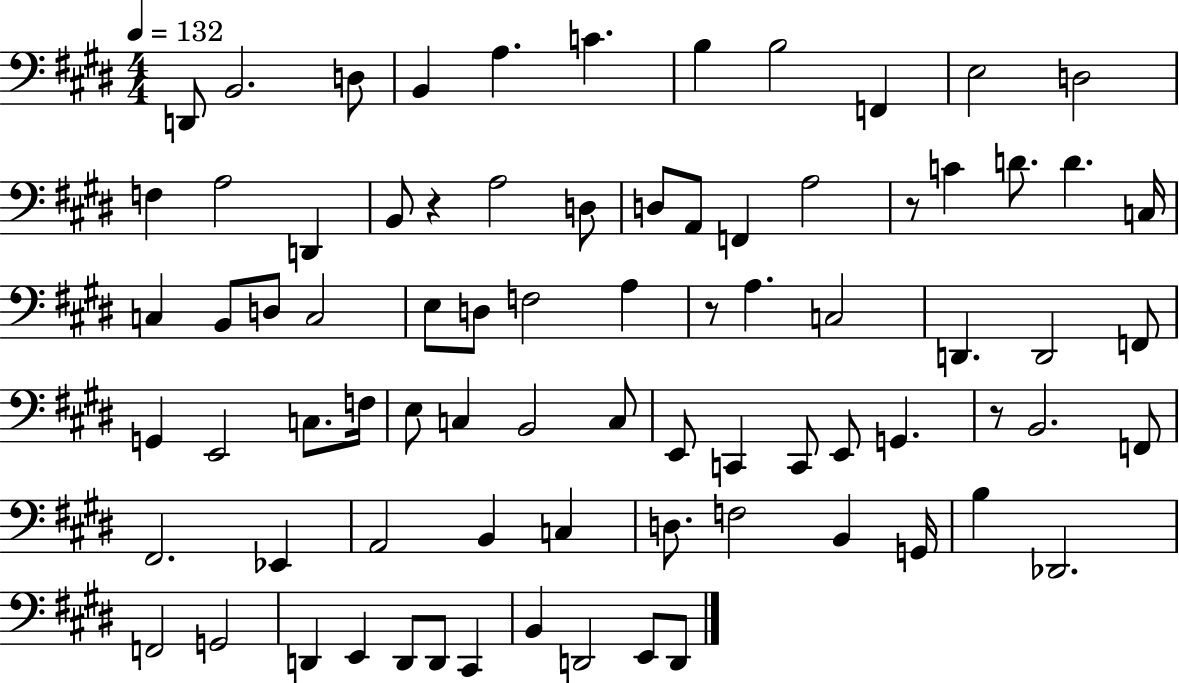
D2/e B2/h. D3/e B2/q A3/q. C4/q. B3/q B3/h F2/q E3/h D3/h F3/q A3/h D2/q B2/e R/q A3/h D3/e D3/e A2/e F2/q A3/h R/e C4/q D4/e. D4/q. C3/s C3/q B2/e D3/e C3/h E3/e D3/e F3/h A3/q R/e A3/q. C3/h D2/q. D2/h F2/e G2/q E2/h C3/e. F3/s E3/e C3/q B2/h C3/e E2/e C2/q C2/e E2/e G2/q. R/e B2/h. F2/e F#2/h. Eb2/q A2/h B2/q C3/q D3/e. F3/h B2/q G2/s B3/q Db2/h. F2/h G2/h D2/q E2/q D2/e D2/e C#2/q B2/q D2/h E2/e D2/e